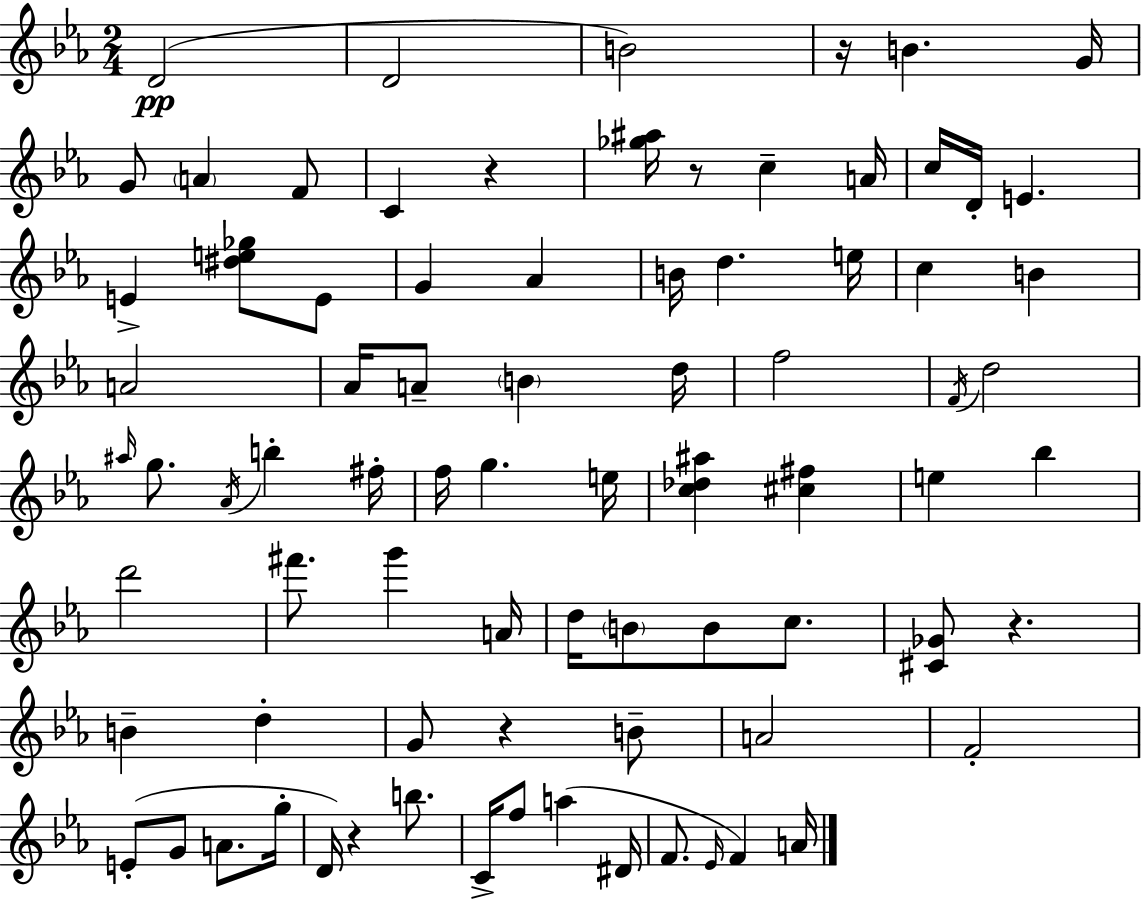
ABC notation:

X:1
T:
M:2/4
L:1/8
K:Eb
(!pp!D4 | D4 | =B4) | z/2 =B3 G/2 |
G =A2 F | C2 z2 | [_g^a]/2 z !tenuto!c2 =A/2 | c/2 .D/2 =E3 |
!accent!=E2 [^d=e_g] =E | G2 A2 | =B/2 d3 =e/2 | c2 =B2 |
=A4 | A/2 !tenuto!=A =B2 d/2 | f4 | {/F/2} d4 |
{^a/2} g3/2 {/_A/2} .=b2 .^f/2 | f/2 g3 =e/2 | [c_d^a]2 [^c^f]2 | =e2 b2 |
d'4 | ^f'3/2 g'2 =A/2 | d/2 =B =B c3/2 | [^C_G] z3 |
!tenuto!=B2 .d2 | G z2 !tenuto!=B | =A4 | .F4 |
(.=E G =A3/2 .g/2 | D/2) z2 =b3/2 | !accent!C/2 f (=a2 ^D/2 | F3/2 {E/2} F2) =A/2 |]